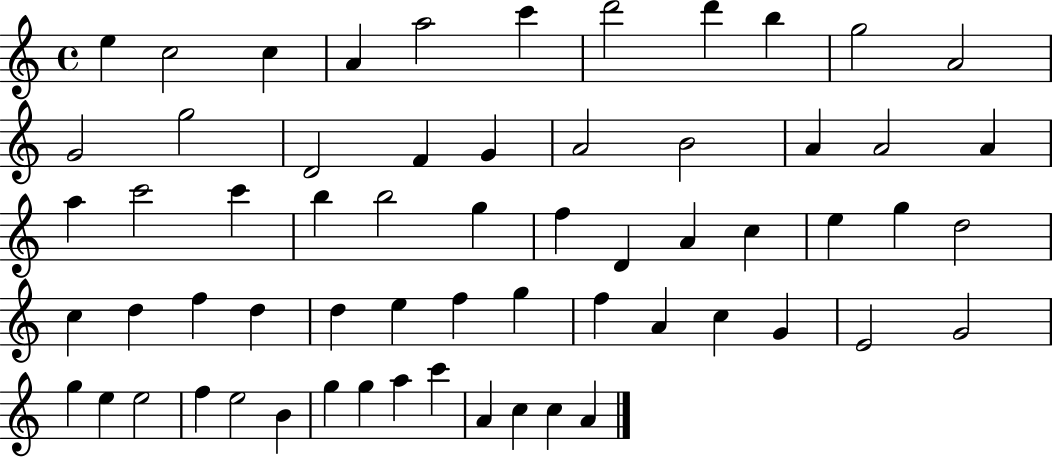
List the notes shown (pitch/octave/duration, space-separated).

E5/q C5/h C5/q A4/q A5/h C6/q D6/h D6/q B5/q G5/h A4/h G4/h G5/h D4/h F4/q G4/q A4/h B4/h A4/q A4/h A4/q A5/q C6/h C6/q B5/q B5/h G5/q F5/q D4/q A4/q C5/q E5/q G5/q D5/h C5/q D5/q F5/q D5/q D5/q E5/q F5/q G5/q F5/q A4/q C5/q G4/q E4/h G4/h G5/q E5/q E5/h F5/q E5/h B4/q G5/q G5/q A5/q C6/q A4/q C5/q C5/q A4/q